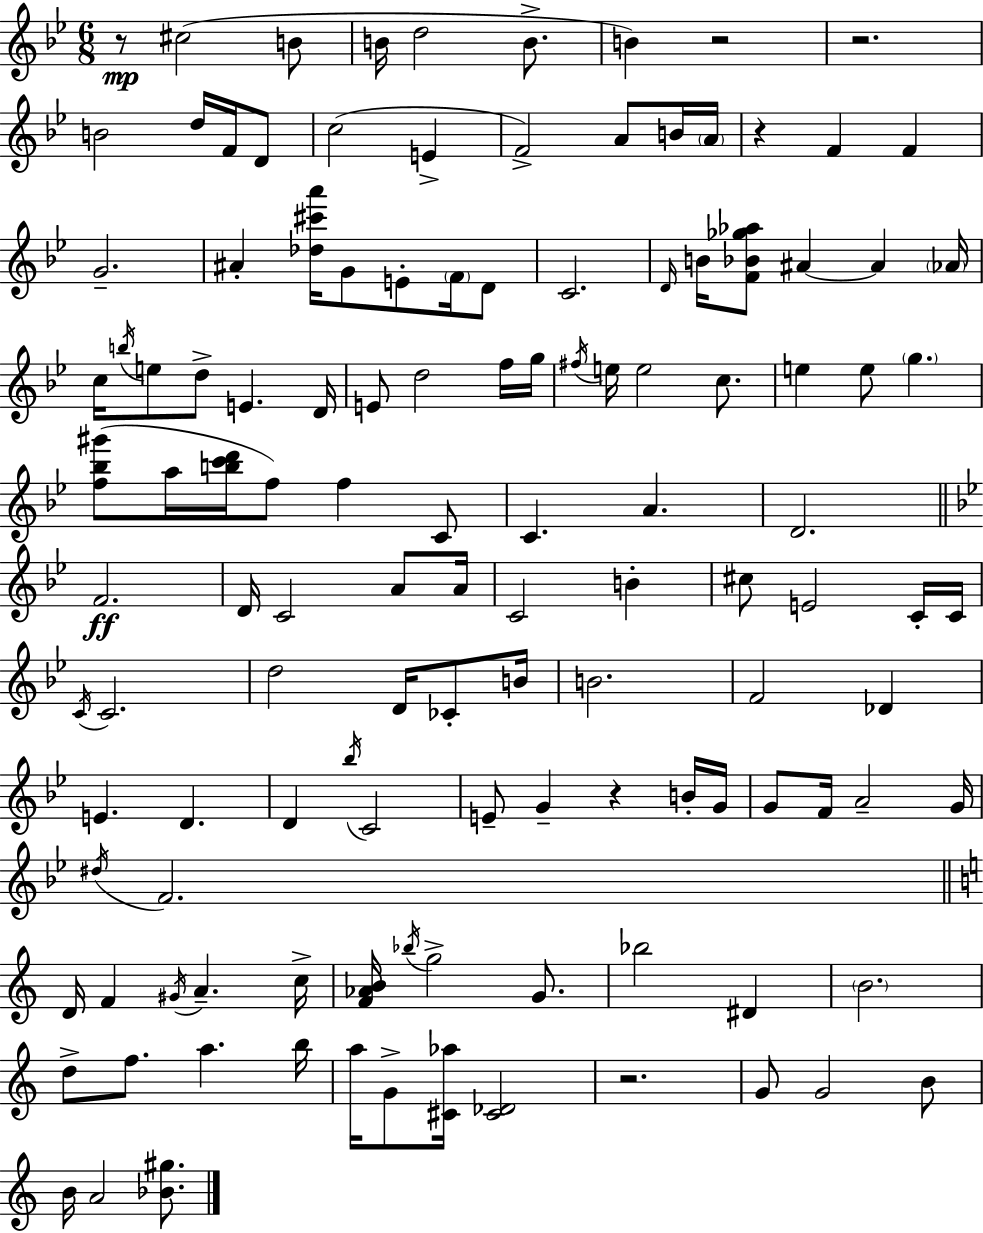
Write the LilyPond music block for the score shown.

{
  \clef treble
  \numericTimeSignature
  \time 6/8
  \key bes \major
  r8\mp cis''2( b'8 | b'16 d''2 b'8.-> | b'4) r2 | r2. | \break b'2 d''16 f'16 d'8 | c''2( e'4-> | f'2->) a'8 b'16 \parenthesize a'16 | r4 f'4 f'4 | \break g'2.-- | ais'4-. <des'' cis''' a'''>16 g'8 e'8-. \parenthesize f'16 d'8 | c'2. | \grace { d'16 } b'16 <f' bes' ges'' aes''>8 ais'4~ ais'4 \parenthesize aes'16 | \break c''16 \acciaccatura { b''16 } e''8 d''8-> e'4. d'16 | e'8 d''2 f''16 g''16 | \acciaccatura { fis''16 } e''16 e''2 c''8. | e''4 e''8 \parenthesize g''4. | \break <f'' bes'' gis'''>8( a''16 <b'' c''' d'''>16 f''8) f''4 c'8 | c'4. a'4. | d'2. | \bar "||" \break \key bes \major f'2.\ff | d'16 c'2 a'8 a'16 | c'2 b'4-. | cis''8 e'2 c'16-. c'16 | \break \acciaccatura { c'16 } c'2. | d''2 d'16 ces'8-. b'16 | b'2. | f'2 des'4 | \break e'4. d'4. | d'4 \acciaccatura { bes''16 } c'2 | e'8-- g'4-- r4 b'16-. g'16 | g'8 f'16 a'2-- g'16 | \break \acciaccatura { dis''16 } f'2. | \bar "||" \break \key a \minor d'16 f'4 \acciaccatura { gis'16 } a'4.-- c''16-> | <f' aes' b'>16 \acciaccatura { bes''16 } g''2-> g'8. | bes''2 dis'4 | \parenthesize b'2. | \break d''8-> f''8. a''4. b''16 | a''16 g'8-> <cis' aes''>16 <cis' des'>2 | r2. | g'8 g'2 b'8 | \break b'16 a'2 <bes' gis''>8. | \bar "|."
}